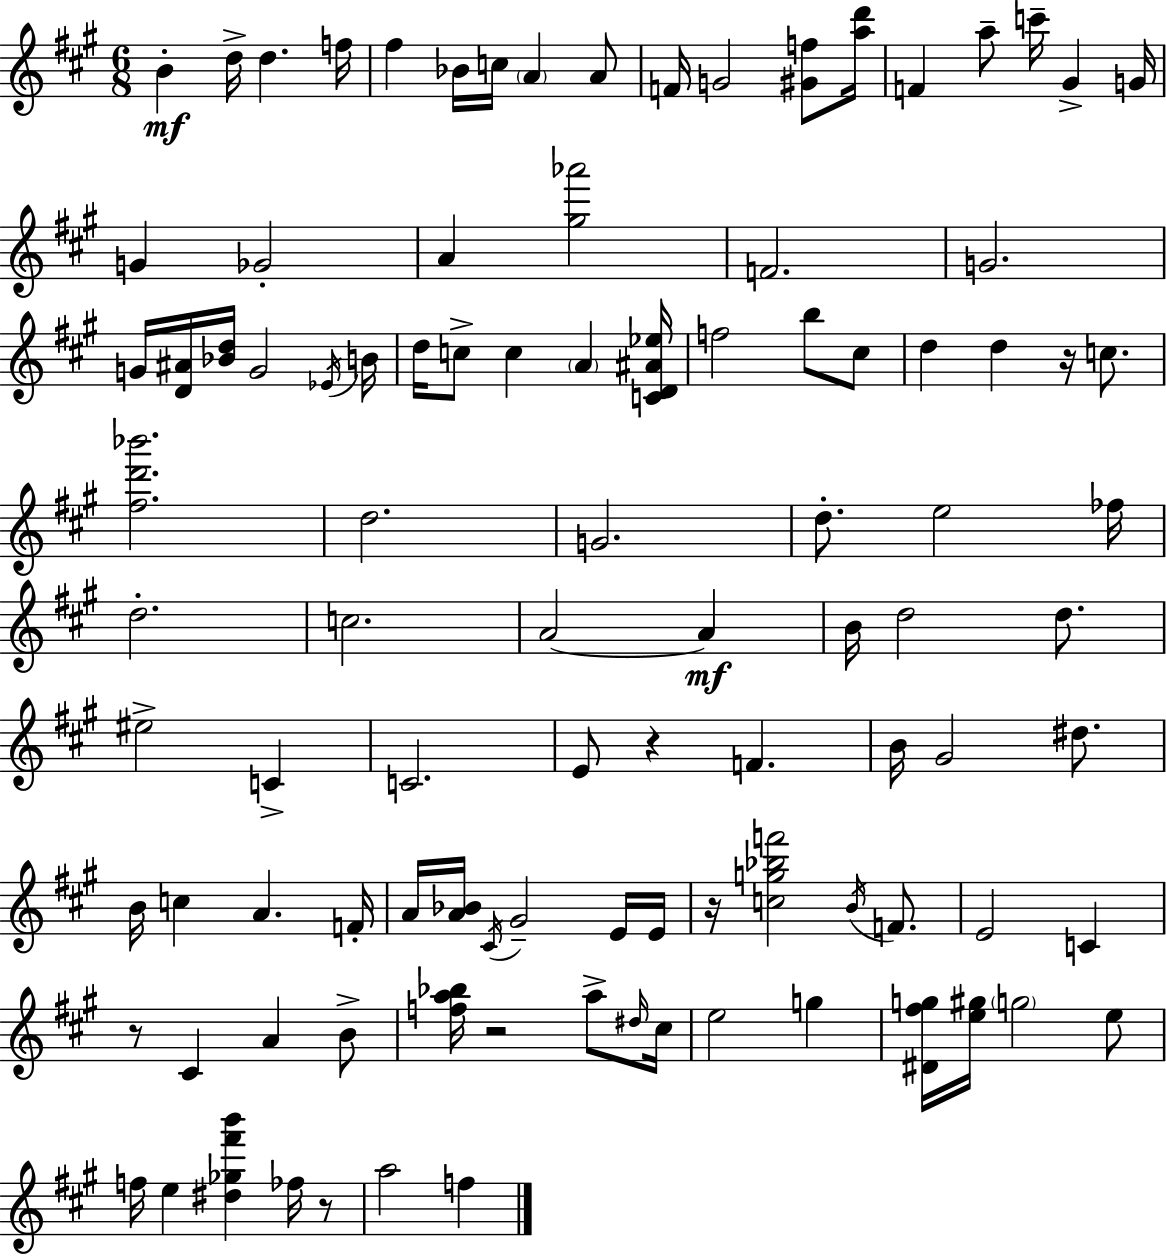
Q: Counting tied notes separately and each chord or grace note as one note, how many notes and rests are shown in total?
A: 102